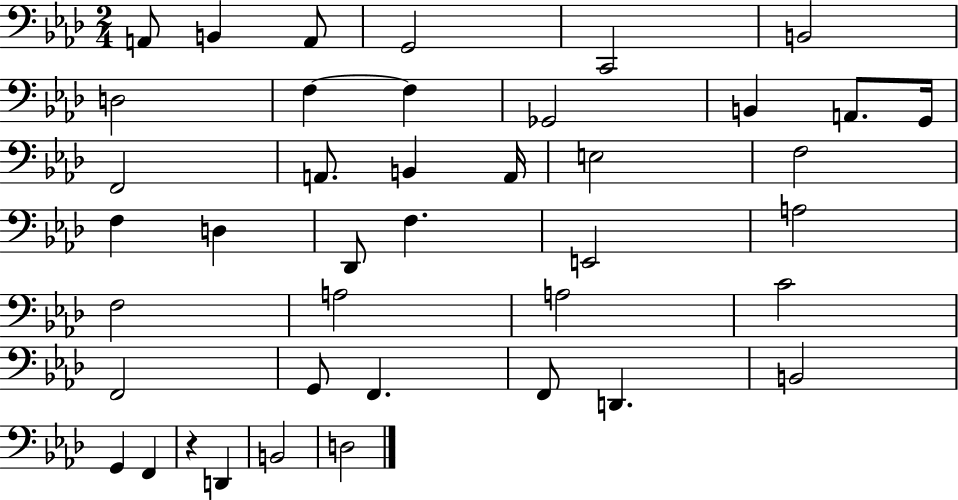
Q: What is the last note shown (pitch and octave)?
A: D3